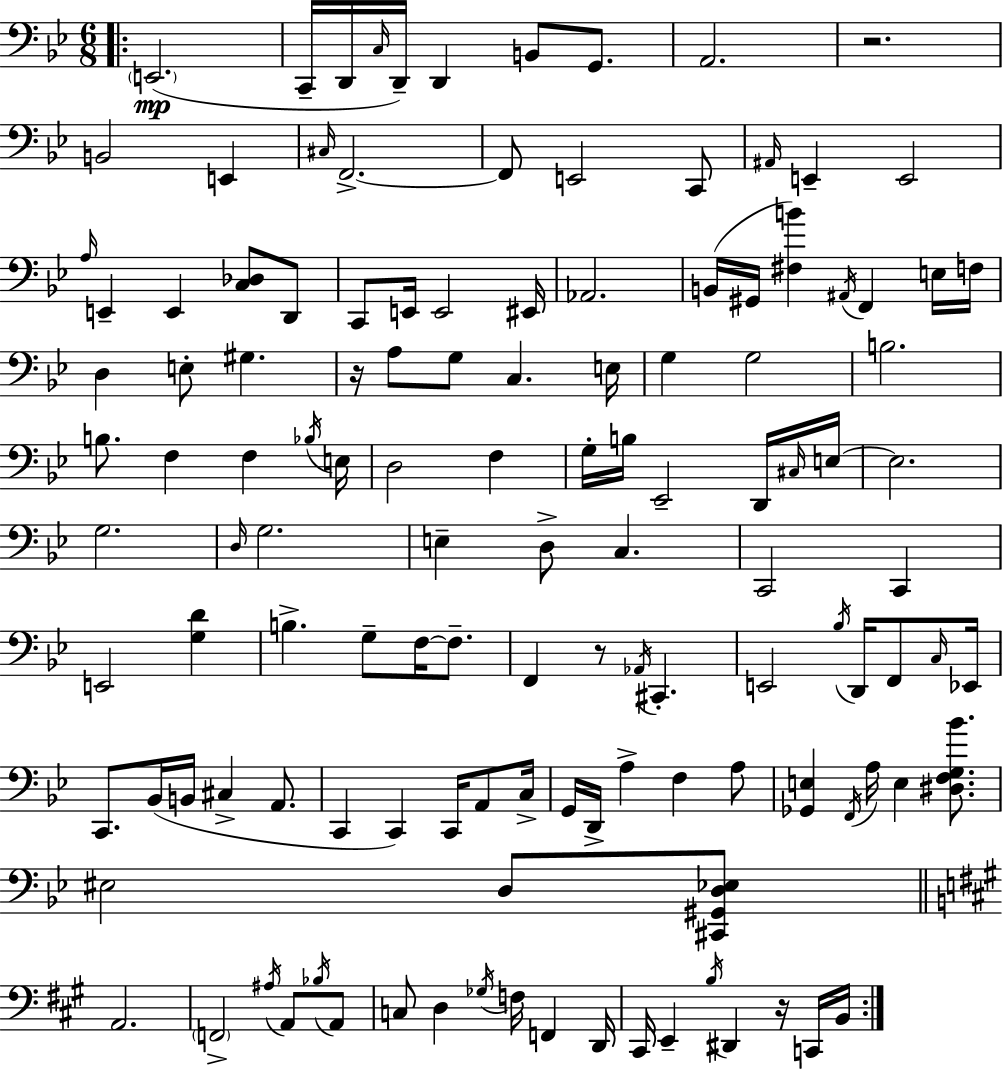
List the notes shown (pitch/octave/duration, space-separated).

E2/h. C2/s D2/s {C3/s} D2/s D2/q B2/e G2/e. A2/h. R/h. B2/h E2/q {C#3/s} F2/h. F2/e E2/h C2/e {A#2/s} E2/q E2/h {A3/s} E2/q E2/q [C3,Db3]/e D2/e C2/e E2/s E2/h E#2/s Ab2/h. B2/s G#2/s [F#3,B4]/q {A#2/s} F2/q E3/s F3/s D3/q E3/e G#3/q. R/s A3/e G3/e C3/q. E3/s G3/q G3/h B3/h. B3/e. F3/q F3/q {Bb3/s} E3/s D3/h F3/q G3/s B3/s Eb2/h D2/s {C#3/s} E3/s E3/h. G3/h. {D3/s} G3/h. E3/q D3/e C3/q. C2/h C2/q E2/h [G3,D4]/q B3/q. G3/e F3/s F3/e. F2/q R/e {Ab2/s} C#2/q. E2/h {Bb3/s} D2/s F2/e {C3/s} Eb2/s C2/e. Bb2/s B2/s C#3/q A2/e. C2/q C2/q C2/s A2/e C3/s G2/s D2/s A3/q F3/q A3/e [Gb2,E3]/q {F2/s} A3/s E3/q [D#3,F3,G3,Bb4]/e. E#3/h D3/e [C#2,G#2,D3,Eb3]/e A2/h. F2/h {A#3/s} A2/e {Bb3/s} A2/e C3/e D3/q {Gb3/s} F3/s F2/q D2/s C#2/s E2/q {B3/s} D#2/q R/s C2/s B2/s